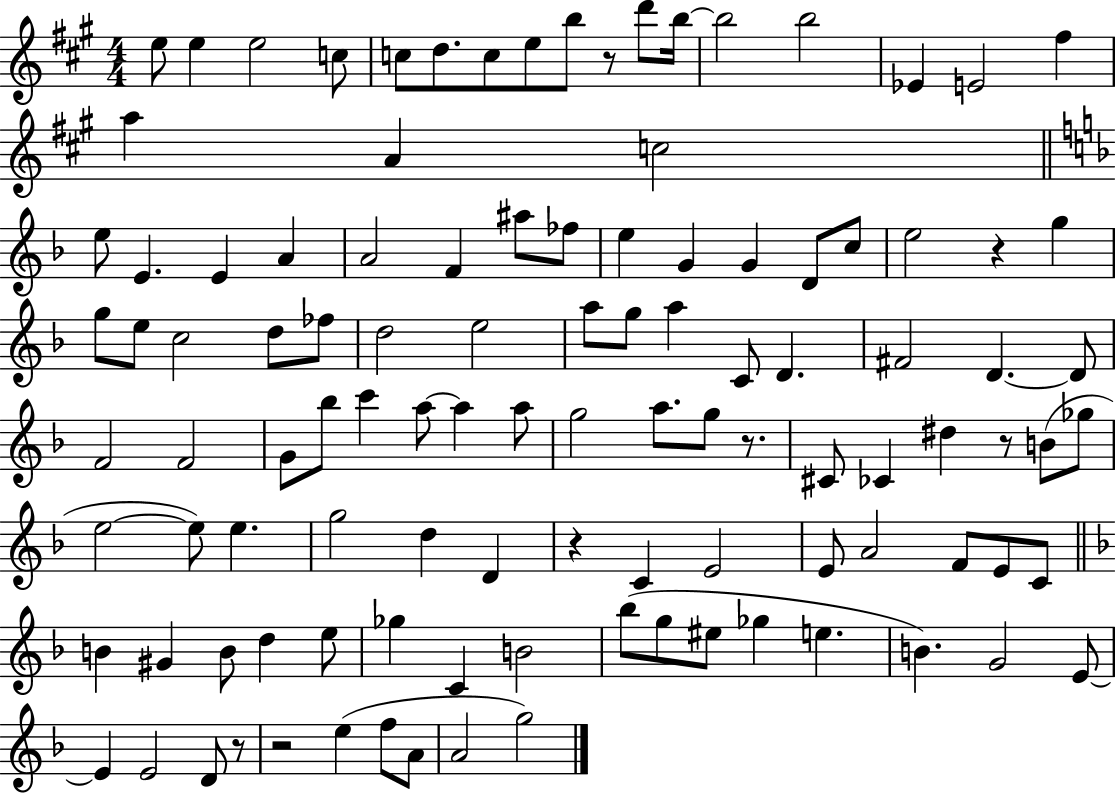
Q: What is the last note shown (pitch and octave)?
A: G5